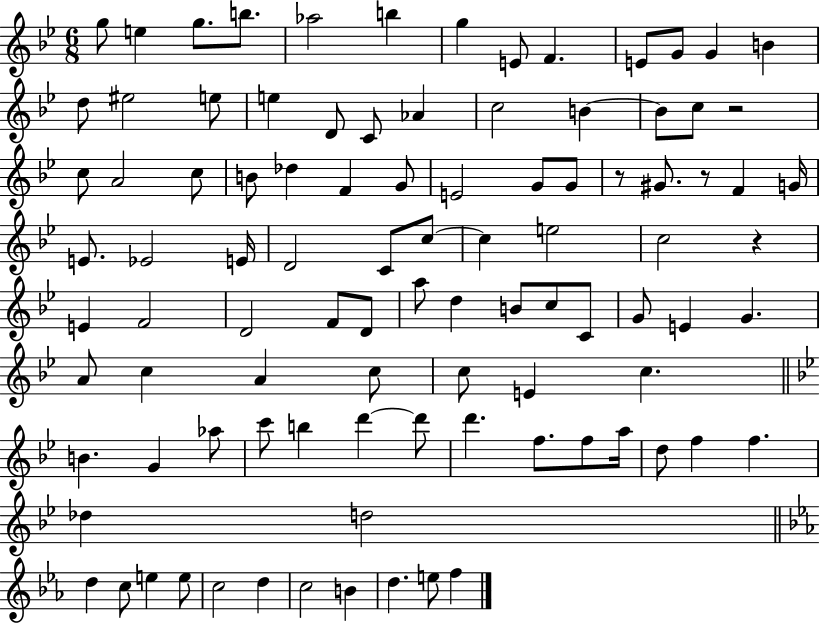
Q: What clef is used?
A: treble